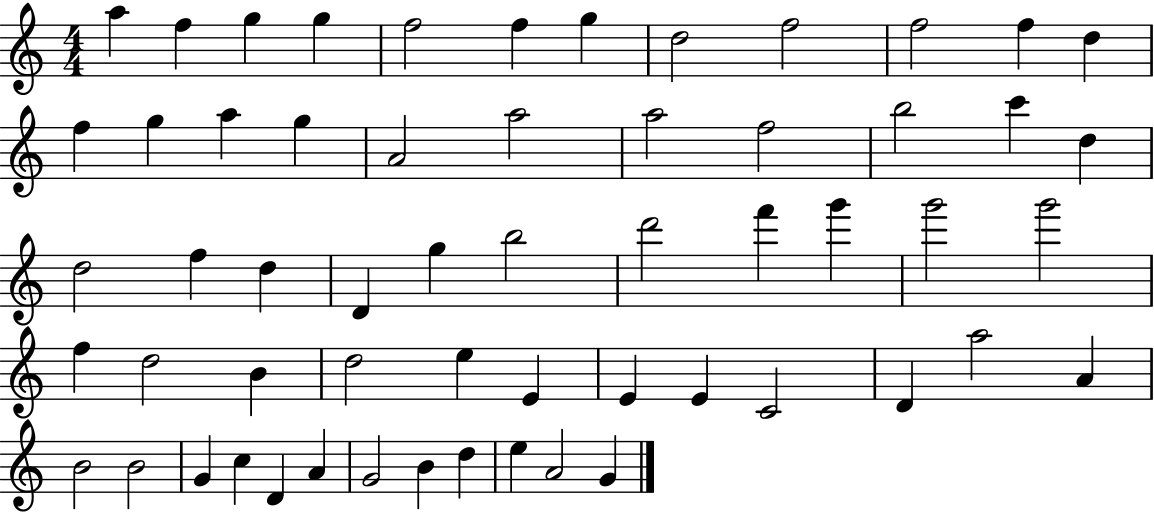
A5/q F5/q G5/q G5/q F5/h F5/q G5/q D5/h F5/h F5/h F5/q D5/q F5/q G5/q A5/q G5/q A4/h A5/h A5/h F5/h B5/h C6/q D5/q D5/h F5/q D5/q D4/q G5/q B5/h D6/h F6/q G6/q G6/h G6/h F5/q D5/h B4/q D5/h E5/q E4/q E4/q E4/q C4/h D4/q A5/h A4/q B4/h B4/h G4/q C5/q D4/q A4/q G4/h B4/q D5/q E5/q A4/h G4/q